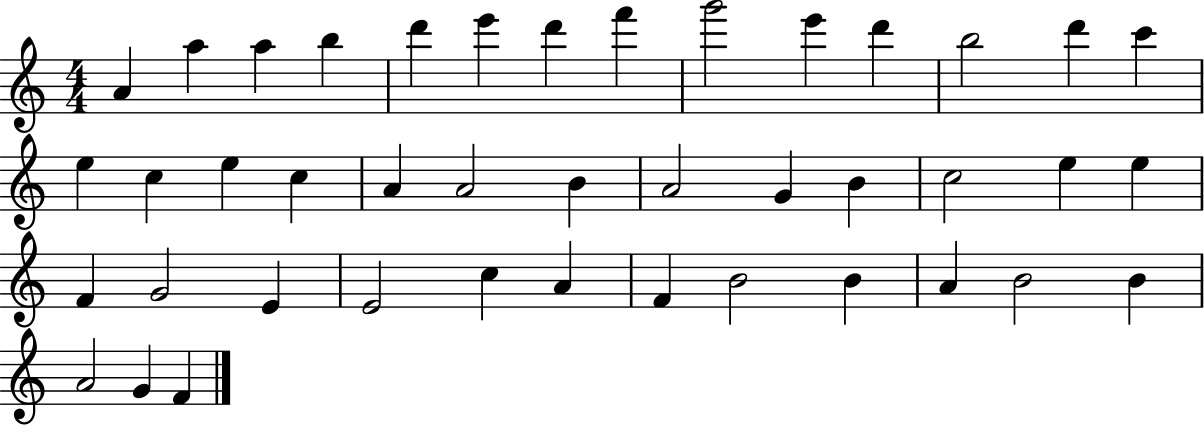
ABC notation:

X:1
T:
M:4/4
L:1/8
K:C
A2 a2 a2 b2 | d'2 e'2 d'2 f'2 | g'4 e'2 d'2 | b4 d'2 c'2 |
e2 c2 e2 c2 | A2 A4 B2 | A4 G2 B2 | c4 e2 e2 |
F2 G4 E2 | E4 c2 A2 | F2 B4 B2 | A2 B4 B2 |
A4 G2 F2 |]